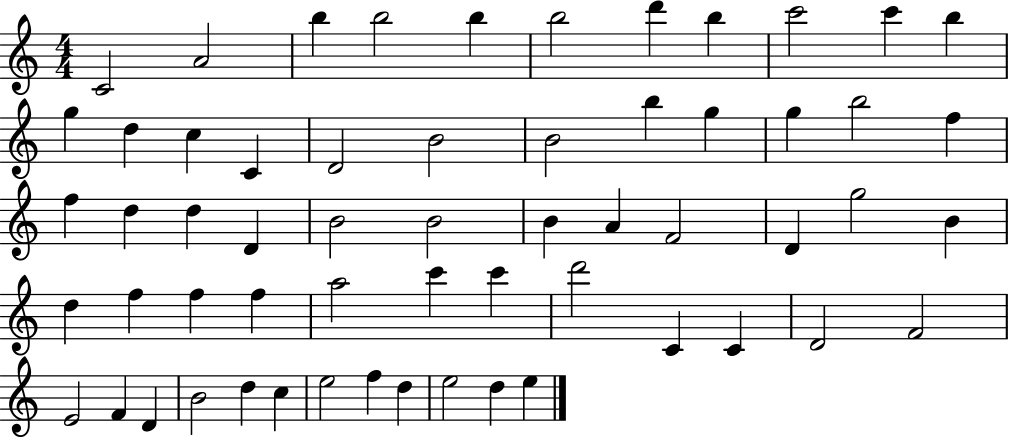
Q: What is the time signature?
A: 4/4